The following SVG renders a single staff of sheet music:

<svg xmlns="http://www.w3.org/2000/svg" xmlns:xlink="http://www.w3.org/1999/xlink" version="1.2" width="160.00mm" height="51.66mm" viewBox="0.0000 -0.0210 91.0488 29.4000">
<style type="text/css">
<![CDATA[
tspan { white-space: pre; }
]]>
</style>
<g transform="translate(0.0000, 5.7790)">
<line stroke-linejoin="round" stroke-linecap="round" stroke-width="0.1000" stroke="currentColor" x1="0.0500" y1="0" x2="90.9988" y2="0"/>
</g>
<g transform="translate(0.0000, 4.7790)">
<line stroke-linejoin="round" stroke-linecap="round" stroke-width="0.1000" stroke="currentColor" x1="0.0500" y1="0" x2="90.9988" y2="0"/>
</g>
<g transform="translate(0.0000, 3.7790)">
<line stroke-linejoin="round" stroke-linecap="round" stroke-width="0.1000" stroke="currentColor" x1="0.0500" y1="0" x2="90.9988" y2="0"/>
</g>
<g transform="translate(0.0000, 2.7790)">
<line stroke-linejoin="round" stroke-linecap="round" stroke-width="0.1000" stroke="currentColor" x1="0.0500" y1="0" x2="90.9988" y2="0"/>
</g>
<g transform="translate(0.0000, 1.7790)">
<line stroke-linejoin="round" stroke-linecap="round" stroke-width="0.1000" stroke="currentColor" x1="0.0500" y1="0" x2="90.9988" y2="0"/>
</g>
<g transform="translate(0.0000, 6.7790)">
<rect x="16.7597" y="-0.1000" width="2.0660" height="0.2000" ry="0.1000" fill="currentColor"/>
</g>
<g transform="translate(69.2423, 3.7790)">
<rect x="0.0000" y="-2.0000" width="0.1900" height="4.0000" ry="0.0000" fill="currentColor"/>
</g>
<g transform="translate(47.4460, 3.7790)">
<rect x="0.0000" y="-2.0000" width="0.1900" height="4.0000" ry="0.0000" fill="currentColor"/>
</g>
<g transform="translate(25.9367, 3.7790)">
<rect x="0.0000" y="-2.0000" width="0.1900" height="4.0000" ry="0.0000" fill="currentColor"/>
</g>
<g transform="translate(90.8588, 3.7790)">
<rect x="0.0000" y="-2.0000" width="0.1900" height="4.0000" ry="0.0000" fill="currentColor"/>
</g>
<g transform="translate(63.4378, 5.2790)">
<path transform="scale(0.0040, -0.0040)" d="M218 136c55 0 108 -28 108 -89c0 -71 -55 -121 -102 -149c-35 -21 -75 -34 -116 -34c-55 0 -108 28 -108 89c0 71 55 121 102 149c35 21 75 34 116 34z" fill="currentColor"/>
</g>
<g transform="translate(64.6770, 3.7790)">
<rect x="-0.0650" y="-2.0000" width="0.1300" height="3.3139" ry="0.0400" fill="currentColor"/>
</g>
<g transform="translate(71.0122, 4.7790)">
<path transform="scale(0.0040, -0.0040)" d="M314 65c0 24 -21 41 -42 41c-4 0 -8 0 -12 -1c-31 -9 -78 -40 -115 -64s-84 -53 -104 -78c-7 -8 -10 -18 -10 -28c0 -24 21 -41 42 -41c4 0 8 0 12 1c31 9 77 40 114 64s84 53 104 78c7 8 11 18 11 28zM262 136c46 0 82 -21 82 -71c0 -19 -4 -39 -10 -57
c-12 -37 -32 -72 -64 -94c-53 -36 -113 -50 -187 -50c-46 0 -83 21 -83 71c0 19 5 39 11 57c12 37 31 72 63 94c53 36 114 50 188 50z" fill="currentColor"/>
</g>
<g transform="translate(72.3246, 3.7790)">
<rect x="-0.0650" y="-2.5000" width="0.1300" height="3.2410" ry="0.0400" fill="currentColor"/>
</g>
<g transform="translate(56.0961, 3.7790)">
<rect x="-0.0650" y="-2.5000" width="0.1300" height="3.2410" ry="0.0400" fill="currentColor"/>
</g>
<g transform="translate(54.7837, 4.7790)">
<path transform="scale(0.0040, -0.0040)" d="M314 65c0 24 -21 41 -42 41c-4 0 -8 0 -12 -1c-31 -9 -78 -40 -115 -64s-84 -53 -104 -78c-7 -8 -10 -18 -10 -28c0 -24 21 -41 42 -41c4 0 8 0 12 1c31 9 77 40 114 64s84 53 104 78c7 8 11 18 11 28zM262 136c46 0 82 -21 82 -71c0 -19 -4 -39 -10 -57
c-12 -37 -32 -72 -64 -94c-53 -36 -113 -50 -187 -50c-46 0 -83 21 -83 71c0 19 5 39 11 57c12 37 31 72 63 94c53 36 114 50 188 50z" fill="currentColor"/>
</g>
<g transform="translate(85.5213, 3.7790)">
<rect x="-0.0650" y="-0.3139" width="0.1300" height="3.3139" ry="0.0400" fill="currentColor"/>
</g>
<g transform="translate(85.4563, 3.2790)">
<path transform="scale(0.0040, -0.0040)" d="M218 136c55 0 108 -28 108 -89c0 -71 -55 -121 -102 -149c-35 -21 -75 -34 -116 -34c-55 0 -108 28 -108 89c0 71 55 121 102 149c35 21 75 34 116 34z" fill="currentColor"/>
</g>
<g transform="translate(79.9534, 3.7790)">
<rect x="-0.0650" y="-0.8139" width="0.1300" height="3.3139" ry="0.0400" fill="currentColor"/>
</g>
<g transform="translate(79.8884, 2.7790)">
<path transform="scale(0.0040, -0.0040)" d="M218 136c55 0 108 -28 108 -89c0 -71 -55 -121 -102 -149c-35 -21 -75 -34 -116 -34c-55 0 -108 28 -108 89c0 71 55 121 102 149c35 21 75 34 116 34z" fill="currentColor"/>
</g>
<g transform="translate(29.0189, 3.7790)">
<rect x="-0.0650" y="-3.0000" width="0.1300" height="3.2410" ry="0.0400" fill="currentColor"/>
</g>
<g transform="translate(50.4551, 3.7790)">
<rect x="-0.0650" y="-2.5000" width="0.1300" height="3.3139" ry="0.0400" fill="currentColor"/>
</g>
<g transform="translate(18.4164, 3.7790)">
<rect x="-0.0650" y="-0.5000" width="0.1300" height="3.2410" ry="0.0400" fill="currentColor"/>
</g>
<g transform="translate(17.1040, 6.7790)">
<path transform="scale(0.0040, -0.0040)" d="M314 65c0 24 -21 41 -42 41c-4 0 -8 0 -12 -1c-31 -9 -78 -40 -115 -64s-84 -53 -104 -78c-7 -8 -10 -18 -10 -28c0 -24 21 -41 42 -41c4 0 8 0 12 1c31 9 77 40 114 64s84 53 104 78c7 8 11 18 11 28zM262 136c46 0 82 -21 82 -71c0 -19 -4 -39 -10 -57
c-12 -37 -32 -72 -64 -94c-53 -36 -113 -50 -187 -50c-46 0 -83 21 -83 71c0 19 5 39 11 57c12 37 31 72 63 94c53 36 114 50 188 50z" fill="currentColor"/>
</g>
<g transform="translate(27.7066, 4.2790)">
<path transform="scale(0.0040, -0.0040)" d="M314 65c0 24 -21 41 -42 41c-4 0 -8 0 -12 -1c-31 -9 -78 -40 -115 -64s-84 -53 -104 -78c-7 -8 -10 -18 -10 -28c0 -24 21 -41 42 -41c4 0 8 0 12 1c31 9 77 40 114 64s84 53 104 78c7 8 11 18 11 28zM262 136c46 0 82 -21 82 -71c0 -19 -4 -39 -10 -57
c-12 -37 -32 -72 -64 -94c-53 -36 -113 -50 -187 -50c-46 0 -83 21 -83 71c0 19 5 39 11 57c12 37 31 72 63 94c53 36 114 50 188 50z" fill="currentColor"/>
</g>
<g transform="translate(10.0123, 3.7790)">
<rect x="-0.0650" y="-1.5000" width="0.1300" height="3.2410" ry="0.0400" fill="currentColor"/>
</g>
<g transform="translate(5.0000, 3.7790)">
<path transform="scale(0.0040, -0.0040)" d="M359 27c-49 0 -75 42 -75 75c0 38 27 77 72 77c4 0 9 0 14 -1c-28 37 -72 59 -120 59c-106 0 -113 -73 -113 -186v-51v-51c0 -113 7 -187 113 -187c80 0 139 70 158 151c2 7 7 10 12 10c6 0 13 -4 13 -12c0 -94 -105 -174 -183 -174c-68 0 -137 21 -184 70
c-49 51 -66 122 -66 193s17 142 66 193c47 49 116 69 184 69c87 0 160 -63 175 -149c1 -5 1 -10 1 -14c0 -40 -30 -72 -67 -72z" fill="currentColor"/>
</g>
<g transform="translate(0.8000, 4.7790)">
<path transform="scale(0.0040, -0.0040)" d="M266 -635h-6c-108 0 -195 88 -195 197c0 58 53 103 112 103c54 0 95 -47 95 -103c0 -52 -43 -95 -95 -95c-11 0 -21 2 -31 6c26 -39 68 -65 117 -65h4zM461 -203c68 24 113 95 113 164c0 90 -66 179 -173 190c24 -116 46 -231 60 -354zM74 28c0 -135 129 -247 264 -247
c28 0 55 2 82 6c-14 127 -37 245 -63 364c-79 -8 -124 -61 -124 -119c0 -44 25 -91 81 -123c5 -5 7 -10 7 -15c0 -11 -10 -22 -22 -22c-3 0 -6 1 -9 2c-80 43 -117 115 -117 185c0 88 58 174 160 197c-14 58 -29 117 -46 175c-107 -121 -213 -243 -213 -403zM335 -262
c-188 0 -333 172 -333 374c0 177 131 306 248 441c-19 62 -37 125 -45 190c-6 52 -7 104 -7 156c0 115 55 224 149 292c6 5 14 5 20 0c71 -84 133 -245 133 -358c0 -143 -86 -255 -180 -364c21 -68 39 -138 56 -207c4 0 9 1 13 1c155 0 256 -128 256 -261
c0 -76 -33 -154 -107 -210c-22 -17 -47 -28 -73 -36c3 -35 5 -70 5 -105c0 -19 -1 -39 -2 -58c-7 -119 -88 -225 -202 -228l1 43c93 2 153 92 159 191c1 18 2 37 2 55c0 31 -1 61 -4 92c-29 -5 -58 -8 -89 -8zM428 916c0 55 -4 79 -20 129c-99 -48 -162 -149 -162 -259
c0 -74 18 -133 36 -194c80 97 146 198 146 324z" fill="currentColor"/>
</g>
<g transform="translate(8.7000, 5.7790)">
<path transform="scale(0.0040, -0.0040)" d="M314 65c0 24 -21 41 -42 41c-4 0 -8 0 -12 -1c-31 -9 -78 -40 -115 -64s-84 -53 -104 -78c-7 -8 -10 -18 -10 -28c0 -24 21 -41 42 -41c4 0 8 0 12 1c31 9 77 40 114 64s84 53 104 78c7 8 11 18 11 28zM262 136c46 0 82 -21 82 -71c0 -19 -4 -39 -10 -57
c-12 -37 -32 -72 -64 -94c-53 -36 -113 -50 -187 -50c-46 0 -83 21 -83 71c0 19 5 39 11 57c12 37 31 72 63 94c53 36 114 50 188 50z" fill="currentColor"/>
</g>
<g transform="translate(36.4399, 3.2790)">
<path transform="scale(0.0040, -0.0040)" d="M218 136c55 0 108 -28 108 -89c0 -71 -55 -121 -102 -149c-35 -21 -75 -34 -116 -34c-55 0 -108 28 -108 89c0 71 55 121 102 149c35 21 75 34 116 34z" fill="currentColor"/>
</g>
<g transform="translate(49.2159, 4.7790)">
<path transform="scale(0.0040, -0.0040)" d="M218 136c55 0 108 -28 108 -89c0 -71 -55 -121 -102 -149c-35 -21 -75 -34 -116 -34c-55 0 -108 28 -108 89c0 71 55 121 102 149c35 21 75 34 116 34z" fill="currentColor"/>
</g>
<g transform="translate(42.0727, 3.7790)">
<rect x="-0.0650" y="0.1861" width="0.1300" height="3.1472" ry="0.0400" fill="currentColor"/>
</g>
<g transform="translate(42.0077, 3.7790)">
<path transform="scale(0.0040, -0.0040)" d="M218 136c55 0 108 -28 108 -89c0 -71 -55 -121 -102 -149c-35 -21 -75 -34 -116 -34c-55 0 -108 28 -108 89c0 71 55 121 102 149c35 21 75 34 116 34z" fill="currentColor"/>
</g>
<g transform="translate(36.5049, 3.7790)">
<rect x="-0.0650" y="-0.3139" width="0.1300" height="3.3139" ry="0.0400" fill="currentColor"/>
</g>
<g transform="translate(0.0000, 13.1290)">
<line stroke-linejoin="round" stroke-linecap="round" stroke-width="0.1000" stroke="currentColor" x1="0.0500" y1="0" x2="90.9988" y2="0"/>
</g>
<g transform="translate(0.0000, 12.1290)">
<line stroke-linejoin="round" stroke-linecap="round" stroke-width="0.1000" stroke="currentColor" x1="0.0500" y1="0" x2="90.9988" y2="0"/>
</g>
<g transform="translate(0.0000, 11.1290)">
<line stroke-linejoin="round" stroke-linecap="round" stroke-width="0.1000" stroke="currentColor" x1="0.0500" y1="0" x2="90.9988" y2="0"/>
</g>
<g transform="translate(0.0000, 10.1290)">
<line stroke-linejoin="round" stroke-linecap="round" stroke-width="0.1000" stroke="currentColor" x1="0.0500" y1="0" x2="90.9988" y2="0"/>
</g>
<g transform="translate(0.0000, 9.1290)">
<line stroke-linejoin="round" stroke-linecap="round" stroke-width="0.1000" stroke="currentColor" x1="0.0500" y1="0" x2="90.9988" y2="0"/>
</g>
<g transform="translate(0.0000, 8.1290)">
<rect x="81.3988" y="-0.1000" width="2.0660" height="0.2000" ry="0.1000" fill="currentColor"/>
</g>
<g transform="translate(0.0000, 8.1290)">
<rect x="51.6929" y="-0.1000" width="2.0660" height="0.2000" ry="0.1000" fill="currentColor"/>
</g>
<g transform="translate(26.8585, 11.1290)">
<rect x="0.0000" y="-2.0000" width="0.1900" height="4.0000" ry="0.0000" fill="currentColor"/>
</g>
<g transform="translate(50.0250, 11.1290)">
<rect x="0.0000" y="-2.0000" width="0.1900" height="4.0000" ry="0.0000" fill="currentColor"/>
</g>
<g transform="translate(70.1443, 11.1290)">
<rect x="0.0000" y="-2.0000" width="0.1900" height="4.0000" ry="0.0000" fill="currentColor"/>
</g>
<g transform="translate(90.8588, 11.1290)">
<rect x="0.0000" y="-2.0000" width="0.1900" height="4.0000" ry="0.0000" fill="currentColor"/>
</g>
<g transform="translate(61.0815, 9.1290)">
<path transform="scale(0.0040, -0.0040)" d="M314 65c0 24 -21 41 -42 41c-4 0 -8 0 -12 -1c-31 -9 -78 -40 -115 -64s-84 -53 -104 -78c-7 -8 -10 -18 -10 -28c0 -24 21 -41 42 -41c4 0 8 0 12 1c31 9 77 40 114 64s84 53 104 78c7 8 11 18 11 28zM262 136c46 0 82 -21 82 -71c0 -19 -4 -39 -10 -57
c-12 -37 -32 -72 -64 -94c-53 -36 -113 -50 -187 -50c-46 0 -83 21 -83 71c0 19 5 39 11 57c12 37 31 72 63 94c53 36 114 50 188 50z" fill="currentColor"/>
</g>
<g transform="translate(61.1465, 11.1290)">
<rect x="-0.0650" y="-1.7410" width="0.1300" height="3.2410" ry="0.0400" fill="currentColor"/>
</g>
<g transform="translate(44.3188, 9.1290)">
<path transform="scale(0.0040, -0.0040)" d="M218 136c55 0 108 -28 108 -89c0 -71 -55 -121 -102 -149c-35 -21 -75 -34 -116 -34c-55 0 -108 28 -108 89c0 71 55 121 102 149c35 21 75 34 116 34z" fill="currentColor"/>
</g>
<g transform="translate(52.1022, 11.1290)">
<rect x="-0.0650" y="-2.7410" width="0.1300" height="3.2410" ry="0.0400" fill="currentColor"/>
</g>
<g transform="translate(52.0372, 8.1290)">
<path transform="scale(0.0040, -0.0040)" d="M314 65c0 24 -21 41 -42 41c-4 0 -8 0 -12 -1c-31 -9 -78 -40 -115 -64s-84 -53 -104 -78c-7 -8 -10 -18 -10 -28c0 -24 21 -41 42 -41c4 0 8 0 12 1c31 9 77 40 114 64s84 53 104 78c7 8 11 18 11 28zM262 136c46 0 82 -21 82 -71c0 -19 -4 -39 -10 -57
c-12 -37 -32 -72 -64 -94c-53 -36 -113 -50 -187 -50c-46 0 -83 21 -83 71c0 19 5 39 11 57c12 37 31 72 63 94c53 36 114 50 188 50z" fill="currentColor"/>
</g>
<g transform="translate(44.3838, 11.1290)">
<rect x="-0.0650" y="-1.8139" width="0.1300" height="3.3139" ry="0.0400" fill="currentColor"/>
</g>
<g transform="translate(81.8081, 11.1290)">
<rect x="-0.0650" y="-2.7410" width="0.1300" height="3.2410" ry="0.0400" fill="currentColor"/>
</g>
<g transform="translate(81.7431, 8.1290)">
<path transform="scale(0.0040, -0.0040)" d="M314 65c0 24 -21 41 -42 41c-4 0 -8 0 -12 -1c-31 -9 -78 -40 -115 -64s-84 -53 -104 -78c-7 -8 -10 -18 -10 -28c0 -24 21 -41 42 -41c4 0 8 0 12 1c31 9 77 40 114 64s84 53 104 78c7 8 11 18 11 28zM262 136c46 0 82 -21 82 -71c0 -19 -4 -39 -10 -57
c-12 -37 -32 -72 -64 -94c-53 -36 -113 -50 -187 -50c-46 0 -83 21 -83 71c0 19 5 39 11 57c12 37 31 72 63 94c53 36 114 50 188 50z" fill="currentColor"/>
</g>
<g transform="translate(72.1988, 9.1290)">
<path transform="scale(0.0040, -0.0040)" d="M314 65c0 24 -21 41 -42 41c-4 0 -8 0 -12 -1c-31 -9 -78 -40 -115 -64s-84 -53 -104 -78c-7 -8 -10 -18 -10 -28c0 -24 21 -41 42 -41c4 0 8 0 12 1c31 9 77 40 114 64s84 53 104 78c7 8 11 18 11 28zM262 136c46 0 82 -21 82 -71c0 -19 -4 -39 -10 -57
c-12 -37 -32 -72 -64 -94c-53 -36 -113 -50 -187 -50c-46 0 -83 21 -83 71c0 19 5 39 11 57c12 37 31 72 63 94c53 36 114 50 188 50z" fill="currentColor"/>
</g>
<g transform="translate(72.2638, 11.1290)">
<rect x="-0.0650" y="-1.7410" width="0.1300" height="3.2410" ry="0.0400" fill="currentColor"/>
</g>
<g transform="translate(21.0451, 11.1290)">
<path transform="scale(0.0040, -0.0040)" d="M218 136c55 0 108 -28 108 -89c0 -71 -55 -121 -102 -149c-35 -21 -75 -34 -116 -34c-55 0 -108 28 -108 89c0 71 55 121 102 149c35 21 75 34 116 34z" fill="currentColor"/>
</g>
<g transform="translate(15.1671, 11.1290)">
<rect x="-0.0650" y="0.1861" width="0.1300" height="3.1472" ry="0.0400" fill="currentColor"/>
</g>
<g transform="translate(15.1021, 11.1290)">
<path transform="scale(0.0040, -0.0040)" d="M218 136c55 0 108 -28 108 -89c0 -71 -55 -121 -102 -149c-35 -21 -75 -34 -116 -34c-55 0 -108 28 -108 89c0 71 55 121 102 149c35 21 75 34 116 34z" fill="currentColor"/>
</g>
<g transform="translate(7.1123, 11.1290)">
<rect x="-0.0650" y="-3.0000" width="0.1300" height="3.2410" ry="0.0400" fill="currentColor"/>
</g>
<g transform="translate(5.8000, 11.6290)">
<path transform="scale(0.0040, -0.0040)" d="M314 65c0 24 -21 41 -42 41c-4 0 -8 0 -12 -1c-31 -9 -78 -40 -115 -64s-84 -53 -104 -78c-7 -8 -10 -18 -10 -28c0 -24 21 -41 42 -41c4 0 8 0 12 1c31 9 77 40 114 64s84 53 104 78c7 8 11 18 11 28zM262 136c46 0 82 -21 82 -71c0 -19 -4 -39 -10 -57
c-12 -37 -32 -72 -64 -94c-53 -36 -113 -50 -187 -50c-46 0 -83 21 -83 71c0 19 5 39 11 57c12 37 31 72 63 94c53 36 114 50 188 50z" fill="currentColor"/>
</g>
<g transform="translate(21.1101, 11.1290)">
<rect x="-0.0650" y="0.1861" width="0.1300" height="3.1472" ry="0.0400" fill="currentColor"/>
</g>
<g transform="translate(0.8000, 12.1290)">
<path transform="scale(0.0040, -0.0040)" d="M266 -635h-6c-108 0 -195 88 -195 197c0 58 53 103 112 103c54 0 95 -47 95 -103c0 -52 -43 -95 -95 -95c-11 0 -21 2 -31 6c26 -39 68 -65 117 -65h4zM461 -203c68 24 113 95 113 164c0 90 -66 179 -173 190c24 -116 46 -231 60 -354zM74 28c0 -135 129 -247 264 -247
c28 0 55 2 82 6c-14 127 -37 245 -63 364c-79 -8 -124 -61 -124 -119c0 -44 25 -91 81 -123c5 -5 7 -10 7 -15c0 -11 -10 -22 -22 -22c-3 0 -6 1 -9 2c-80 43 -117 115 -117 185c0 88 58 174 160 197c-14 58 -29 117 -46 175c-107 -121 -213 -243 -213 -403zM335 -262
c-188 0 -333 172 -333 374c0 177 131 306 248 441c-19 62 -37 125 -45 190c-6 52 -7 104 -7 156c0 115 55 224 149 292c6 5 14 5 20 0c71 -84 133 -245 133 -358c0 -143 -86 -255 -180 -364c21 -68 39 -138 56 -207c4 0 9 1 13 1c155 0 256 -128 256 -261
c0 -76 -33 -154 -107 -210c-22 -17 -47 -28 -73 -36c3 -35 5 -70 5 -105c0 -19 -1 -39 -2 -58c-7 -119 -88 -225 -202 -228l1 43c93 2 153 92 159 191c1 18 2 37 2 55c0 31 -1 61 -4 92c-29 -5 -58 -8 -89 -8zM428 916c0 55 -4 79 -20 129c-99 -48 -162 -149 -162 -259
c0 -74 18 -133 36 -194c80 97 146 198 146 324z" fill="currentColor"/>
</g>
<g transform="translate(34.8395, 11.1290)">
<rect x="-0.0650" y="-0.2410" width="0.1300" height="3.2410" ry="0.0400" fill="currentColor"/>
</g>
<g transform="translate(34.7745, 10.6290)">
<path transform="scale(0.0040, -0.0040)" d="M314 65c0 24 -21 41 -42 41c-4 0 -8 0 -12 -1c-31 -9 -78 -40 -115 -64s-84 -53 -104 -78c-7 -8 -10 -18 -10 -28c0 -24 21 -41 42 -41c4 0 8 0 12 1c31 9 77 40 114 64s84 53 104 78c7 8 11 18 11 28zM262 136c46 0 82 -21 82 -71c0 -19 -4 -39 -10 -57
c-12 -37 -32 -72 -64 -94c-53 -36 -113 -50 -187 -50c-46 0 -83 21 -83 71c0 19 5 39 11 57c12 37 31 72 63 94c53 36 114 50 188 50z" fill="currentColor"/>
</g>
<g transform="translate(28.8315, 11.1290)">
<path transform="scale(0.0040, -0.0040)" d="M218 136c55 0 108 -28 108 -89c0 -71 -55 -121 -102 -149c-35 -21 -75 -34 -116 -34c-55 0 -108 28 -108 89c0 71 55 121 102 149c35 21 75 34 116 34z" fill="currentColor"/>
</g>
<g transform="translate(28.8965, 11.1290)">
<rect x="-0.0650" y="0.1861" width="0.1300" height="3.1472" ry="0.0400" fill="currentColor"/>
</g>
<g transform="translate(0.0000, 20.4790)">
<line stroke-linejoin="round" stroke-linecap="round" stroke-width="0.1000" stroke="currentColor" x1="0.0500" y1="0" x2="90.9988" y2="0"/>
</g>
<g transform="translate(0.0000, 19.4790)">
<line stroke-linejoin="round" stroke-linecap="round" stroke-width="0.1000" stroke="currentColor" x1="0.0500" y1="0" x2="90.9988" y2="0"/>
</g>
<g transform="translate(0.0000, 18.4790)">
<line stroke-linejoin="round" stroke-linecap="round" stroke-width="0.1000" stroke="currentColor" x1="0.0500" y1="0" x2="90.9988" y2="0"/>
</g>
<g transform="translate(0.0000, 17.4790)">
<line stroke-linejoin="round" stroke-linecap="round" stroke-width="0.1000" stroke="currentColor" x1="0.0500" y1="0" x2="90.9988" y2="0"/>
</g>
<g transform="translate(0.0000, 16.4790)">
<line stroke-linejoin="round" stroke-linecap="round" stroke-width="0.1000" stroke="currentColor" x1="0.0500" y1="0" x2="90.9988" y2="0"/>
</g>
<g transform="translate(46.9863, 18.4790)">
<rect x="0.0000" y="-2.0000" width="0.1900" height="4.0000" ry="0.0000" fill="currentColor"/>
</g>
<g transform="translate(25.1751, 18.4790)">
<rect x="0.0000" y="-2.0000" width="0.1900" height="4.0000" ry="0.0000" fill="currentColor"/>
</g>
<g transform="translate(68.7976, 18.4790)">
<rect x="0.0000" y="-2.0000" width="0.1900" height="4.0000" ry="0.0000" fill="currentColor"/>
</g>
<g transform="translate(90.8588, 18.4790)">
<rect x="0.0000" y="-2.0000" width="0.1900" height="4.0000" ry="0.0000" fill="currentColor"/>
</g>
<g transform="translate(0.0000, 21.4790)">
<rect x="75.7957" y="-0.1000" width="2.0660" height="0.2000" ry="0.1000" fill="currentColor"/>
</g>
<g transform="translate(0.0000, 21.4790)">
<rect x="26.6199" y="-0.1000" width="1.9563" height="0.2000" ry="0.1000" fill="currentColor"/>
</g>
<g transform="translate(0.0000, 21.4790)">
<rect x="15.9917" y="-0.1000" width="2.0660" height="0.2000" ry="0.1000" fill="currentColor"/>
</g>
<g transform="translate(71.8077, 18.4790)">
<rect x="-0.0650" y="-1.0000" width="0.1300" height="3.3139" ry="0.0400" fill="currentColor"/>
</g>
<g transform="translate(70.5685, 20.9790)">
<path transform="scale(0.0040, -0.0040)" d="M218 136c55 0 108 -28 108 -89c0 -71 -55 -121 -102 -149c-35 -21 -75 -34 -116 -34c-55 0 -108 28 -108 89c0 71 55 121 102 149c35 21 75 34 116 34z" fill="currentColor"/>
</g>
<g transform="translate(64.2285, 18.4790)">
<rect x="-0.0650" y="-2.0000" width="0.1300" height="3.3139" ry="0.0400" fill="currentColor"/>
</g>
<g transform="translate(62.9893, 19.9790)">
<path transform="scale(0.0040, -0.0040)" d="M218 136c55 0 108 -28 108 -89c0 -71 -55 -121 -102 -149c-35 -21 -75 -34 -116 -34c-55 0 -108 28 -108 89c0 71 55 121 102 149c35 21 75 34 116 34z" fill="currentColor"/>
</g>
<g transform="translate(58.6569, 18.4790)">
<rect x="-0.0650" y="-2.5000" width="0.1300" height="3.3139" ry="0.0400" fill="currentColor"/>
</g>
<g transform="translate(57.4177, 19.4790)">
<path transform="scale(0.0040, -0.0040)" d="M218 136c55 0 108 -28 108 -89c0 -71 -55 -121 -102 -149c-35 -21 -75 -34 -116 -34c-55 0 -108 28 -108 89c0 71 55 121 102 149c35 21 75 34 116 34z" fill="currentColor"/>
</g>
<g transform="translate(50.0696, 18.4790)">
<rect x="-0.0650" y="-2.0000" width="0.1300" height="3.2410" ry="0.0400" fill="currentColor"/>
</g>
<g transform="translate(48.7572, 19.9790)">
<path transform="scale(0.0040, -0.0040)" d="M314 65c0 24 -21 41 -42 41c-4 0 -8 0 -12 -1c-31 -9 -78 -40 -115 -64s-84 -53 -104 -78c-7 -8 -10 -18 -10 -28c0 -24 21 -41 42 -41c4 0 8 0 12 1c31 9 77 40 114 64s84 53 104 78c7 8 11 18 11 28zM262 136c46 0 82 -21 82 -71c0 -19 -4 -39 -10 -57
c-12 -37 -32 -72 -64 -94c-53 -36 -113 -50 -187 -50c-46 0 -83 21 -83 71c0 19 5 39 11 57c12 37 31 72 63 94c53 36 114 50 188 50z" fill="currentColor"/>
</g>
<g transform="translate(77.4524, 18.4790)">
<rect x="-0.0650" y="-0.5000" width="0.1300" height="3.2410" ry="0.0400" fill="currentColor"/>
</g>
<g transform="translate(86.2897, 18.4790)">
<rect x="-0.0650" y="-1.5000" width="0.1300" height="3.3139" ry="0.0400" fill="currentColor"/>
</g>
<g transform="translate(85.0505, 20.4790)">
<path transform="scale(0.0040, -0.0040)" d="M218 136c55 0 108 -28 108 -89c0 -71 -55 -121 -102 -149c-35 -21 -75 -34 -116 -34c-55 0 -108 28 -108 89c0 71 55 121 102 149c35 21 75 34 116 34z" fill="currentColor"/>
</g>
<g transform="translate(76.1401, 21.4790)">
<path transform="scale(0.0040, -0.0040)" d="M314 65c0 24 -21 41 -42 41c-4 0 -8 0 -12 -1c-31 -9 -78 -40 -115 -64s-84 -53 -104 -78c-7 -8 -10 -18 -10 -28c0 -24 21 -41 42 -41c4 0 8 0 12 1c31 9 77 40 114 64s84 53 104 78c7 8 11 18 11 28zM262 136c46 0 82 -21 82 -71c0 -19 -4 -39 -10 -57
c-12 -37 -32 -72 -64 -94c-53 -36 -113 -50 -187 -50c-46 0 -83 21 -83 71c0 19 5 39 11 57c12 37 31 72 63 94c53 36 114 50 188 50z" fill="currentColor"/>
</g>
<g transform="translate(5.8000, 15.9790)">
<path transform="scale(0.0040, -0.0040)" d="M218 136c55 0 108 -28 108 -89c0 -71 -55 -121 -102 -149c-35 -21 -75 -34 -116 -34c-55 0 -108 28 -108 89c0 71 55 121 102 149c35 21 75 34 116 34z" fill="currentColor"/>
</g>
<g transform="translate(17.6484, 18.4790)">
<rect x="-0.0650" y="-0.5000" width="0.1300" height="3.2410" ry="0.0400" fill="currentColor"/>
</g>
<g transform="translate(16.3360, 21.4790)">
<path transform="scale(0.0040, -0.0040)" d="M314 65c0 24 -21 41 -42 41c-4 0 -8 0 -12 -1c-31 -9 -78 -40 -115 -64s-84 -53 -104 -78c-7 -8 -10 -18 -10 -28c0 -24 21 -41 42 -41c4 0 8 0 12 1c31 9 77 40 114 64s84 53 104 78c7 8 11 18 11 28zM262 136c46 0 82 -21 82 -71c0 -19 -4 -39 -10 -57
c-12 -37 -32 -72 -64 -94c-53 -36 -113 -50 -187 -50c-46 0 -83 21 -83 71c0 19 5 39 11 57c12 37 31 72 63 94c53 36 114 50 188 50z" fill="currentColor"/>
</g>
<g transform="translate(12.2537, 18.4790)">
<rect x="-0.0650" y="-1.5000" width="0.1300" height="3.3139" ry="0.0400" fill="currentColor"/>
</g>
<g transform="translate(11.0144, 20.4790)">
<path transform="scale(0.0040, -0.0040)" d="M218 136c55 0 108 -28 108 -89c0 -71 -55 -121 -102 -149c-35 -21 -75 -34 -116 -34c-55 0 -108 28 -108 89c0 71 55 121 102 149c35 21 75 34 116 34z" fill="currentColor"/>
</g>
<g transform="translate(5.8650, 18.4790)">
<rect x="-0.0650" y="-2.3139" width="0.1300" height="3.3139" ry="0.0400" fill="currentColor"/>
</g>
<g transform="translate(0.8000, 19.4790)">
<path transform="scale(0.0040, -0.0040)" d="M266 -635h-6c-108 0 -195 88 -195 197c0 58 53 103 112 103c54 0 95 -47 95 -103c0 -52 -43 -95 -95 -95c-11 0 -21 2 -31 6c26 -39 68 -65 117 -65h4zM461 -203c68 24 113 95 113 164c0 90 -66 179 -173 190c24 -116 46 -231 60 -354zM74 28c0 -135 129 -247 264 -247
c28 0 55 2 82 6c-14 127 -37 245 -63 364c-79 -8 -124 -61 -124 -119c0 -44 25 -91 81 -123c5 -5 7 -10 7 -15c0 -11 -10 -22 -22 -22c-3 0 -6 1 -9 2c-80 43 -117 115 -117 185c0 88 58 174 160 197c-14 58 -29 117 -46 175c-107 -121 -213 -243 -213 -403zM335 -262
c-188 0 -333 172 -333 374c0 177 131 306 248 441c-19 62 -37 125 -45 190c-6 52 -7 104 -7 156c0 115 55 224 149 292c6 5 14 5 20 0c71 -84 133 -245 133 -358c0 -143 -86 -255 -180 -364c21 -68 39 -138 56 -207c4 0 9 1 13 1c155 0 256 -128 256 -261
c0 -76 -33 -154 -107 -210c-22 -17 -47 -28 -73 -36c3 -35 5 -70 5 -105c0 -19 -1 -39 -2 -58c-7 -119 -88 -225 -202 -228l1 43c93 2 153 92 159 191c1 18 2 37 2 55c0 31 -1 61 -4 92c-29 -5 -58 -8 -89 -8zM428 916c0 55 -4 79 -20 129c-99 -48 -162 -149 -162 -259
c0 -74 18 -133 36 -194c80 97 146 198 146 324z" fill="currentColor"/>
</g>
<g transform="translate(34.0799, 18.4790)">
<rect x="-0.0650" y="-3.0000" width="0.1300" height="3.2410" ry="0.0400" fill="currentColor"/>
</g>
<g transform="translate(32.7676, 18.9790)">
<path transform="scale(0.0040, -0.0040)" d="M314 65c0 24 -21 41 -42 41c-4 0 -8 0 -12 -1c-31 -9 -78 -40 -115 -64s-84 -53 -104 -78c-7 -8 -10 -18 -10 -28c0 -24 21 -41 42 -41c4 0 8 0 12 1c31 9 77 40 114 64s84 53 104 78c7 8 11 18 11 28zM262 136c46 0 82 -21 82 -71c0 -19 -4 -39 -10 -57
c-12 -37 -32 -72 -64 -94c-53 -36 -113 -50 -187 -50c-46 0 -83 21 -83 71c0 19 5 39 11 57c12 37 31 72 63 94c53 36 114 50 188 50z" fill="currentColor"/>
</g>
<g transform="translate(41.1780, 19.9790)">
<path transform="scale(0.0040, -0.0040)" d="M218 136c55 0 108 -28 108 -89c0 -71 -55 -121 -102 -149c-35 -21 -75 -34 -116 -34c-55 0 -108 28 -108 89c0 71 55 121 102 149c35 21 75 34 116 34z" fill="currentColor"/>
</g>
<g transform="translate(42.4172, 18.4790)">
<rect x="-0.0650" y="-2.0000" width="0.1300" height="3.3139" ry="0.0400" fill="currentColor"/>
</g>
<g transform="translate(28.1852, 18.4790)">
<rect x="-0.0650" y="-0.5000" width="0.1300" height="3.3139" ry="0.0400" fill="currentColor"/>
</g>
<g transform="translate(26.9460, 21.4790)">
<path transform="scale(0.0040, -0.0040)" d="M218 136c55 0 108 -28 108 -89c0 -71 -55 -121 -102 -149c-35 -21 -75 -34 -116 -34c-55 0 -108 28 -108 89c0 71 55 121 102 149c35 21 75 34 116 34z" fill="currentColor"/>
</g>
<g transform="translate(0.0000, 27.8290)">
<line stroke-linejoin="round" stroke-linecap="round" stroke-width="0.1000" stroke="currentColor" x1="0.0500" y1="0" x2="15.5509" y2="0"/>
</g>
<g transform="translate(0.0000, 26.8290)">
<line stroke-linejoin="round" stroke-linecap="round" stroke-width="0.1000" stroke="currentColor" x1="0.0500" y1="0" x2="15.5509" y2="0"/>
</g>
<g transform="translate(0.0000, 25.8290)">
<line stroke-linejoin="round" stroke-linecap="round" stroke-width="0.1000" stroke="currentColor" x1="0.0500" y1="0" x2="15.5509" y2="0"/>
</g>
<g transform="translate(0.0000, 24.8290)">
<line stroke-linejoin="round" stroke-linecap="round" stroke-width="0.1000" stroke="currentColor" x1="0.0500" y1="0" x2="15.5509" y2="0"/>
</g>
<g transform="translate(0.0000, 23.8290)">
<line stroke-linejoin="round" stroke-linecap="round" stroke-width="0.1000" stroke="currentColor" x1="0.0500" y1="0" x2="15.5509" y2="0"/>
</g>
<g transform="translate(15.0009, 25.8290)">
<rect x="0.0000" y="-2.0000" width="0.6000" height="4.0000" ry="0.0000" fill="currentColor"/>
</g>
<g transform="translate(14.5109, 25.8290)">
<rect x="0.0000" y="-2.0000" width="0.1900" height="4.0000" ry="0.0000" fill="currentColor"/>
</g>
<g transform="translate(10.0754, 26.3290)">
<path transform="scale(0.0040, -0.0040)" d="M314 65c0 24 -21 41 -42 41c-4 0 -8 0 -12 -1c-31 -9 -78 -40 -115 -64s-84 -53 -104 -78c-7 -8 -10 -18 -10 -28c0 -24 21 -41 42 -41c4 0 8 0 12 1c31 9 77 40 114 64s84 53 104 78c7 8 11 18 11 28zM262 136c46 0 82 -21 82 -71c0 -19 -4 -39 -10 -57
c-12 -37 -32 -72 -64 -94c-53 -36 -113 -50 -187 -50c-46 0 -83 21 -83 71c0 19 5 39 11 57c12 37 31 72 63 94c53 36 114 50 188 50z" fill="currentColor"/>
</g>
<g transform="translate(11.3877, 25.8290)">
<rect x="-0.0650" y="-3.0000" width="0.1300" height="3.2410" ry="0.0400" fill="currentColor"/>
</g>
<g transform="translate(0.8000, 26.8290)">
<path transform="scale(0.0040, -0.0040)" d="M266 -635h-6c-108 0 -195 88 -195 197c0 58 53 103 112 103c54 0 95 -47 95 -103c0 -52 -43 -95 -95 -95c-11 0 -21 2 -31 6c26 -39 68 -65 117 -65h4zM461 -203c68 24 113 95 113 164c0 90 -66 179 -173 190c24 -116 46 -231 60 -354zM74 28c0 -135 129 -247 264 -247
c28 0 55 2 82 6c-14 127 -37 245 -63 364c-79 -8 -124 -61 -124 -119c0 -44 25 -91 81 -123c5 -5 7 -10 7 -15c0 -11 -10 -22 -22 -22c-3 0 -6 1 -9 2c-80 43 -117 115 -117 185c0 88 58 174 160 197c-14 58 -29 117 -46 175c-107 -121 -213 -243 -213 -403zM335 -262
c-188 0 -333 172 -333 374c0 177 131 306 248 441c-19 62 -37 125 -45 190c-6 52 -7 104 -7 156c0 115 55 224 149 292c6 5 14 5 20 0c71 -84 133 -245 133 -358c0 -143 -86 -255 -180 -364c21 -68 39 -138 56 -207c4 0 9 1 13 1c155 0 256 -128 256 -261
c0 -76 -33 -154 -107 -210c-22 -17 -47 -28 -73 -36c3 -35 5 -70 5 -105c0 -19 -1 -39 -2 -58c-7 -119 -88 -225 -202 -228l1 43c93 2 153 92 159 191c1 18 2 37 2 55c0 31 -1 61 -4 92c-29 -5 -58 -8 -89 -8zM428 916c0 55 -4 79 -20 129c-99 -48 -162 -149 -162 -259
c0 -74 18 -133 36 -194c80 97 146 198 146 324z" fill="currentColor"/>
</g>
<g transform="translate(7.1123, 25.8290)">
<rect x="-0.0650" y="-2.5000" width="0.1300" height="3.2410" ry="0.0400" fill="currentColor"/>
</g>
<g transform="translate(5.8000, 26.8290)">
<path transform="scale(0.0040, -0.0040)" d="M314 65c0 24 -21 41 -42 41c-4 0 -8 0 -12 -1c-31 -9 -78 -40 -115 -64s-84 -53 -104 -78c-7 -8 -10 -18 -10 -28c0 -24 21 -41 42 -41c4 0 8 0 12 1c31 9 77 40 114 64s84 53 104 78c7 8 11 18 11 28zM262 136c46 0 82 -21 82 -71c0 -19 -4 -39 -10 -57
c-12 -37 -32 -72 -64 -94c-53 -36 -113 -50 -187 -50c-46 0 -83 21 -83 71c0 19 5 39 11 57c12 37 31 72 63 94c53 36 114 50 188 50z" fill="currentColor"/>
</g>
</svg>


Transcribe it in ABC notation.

X:1
T:
M:C
L:1/8
K:C
E4 C4 | A4 c2 B2 | G2 G4 F2 | G4 d2 c2 |
A4 B2 B2 | B2 c4 f2 | a4 f4 | f4 a4 |
g2 E2 C4 | C2 A4 F2 | F4 G2 F2 | D2 C4 E2 |
G4 A4 |]